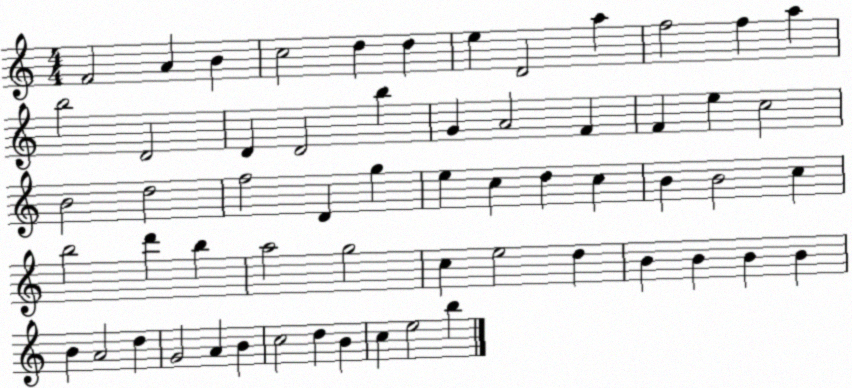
X:1
T:
M:4/4
L:1/8
K:C
F4 A2 B2 | c4 d2 d2 | e2 D4 a2 | f4 f2 a2 |
b4 D4 | D2 D4 b2 | G2 A4 F2 | F2 e2 c4 |
B4 d4 | f4 D2 g2 | e2 c2 d2 c2 | B2 B4 c2 |
b4 d'2 b2 | a4 g4 | c2 e4 d2 | B2 B2 B2 B2 |
B2 A4 d2 | G4 A2 B2 | c4 d2 B2 | c2 e4 b2 |]